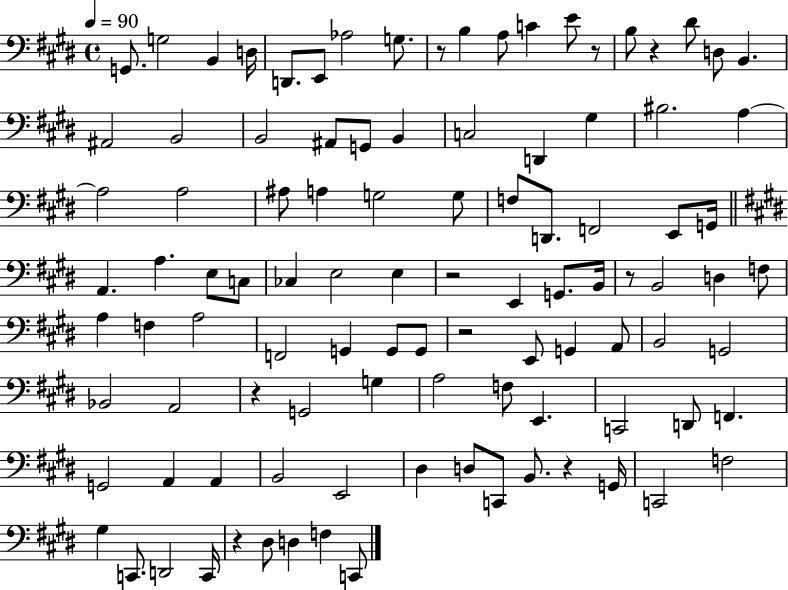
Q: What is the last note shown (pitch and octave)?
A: C2